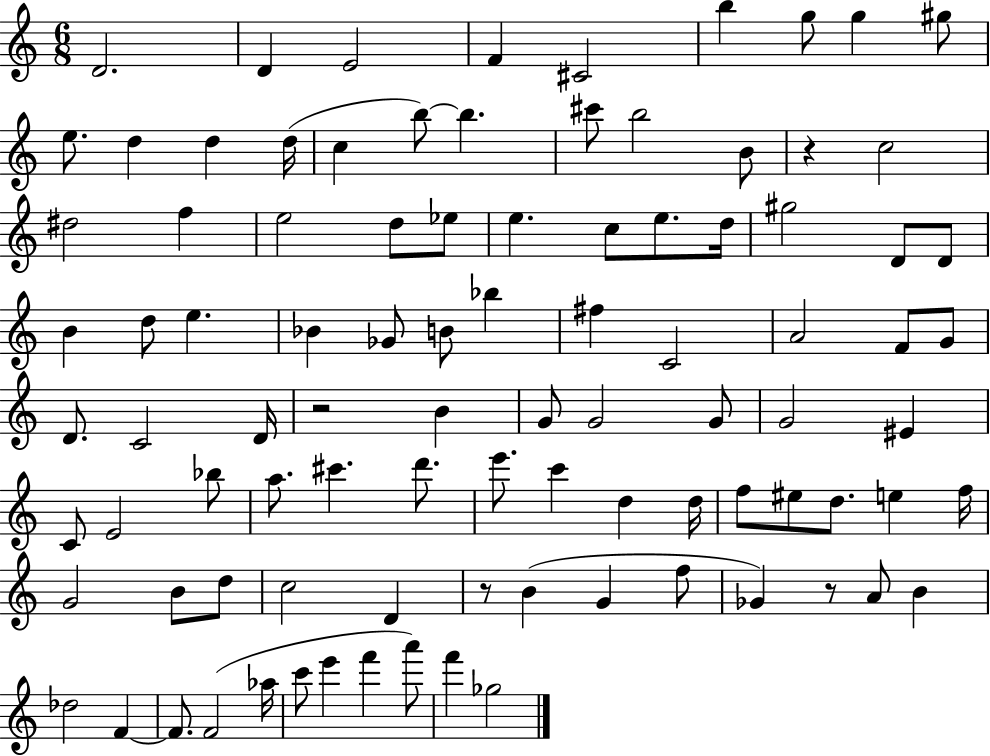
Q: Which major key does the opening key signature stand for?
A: C major